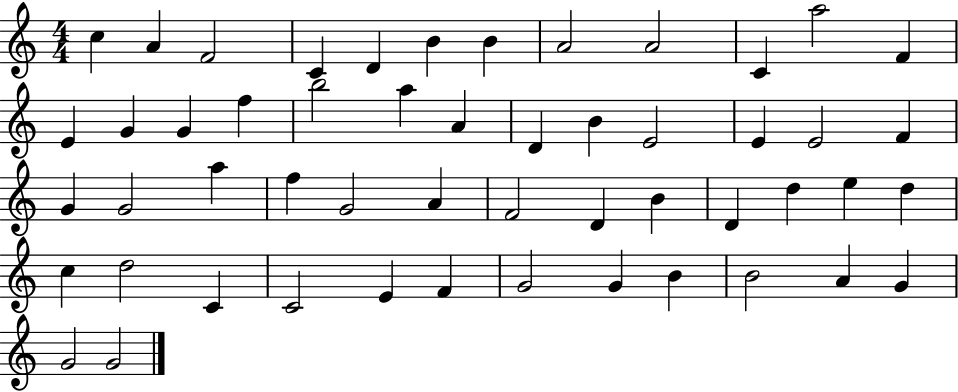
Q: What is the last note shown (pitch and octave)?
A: G4